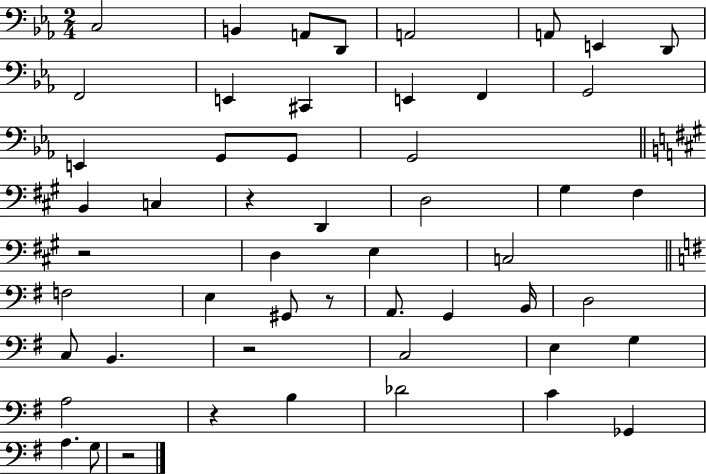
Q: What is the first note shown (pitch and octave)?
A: C3